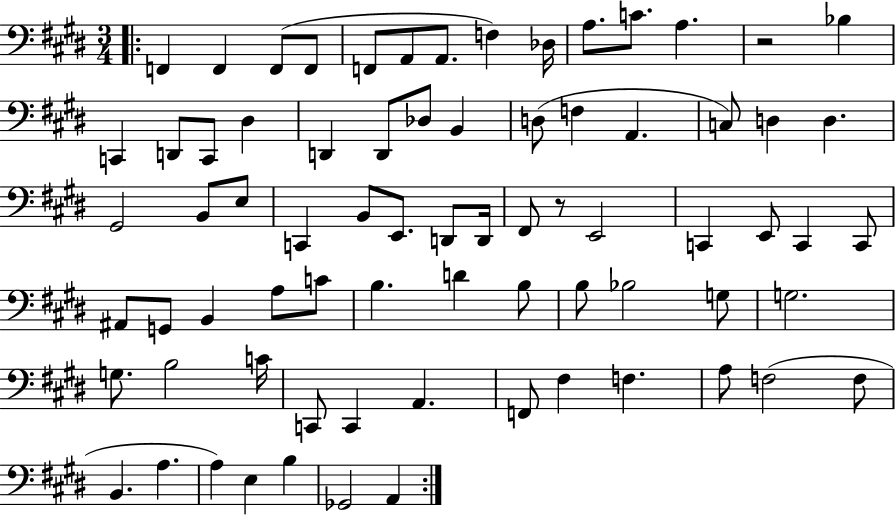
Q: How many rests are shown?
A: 2